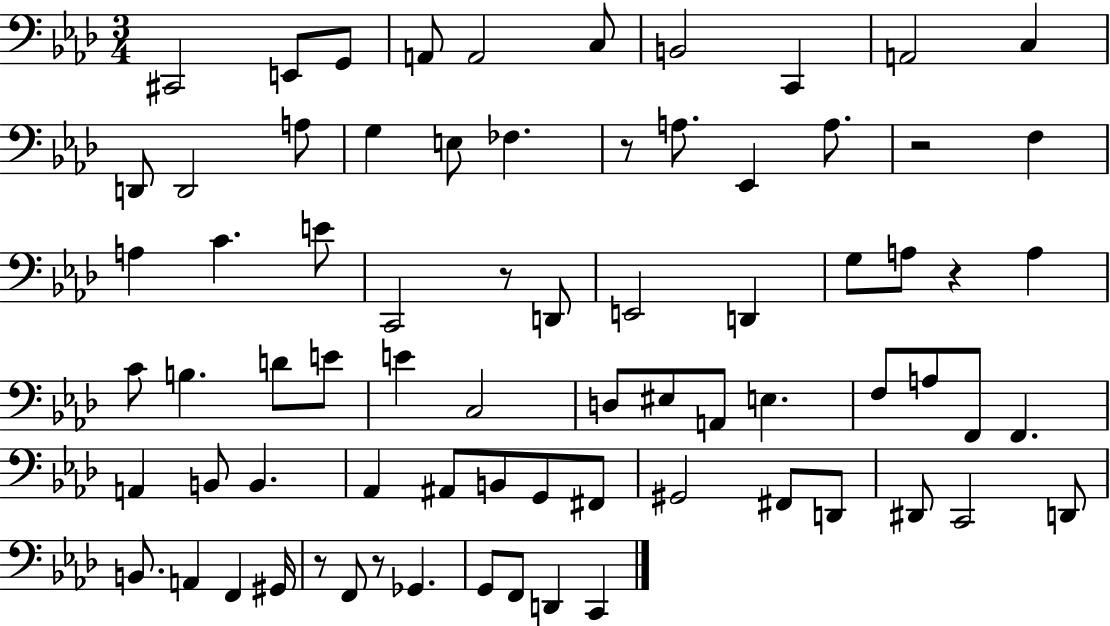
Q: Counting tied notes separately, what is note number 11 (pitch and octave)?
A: D2